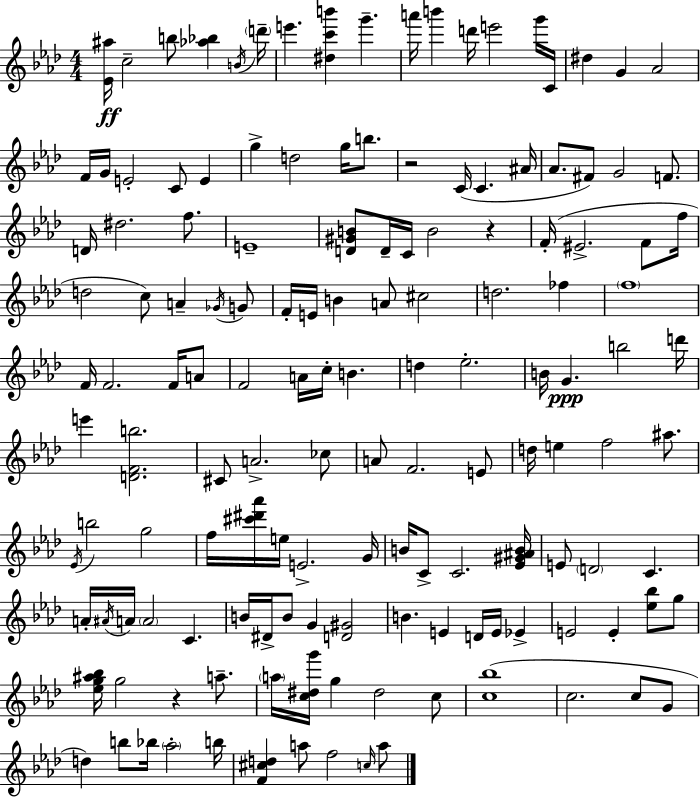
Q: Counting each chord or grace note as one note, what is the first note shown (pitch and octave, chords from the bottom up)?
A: [Eb4,A#5]